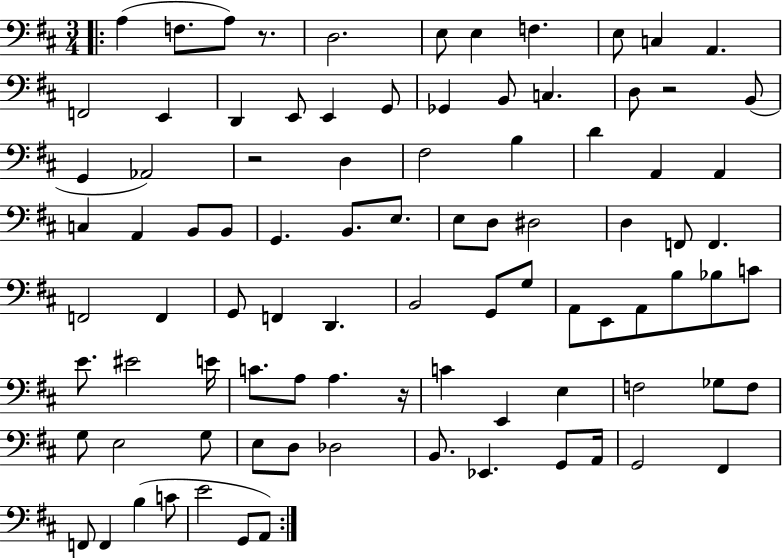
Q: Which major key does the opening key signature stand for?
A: D major